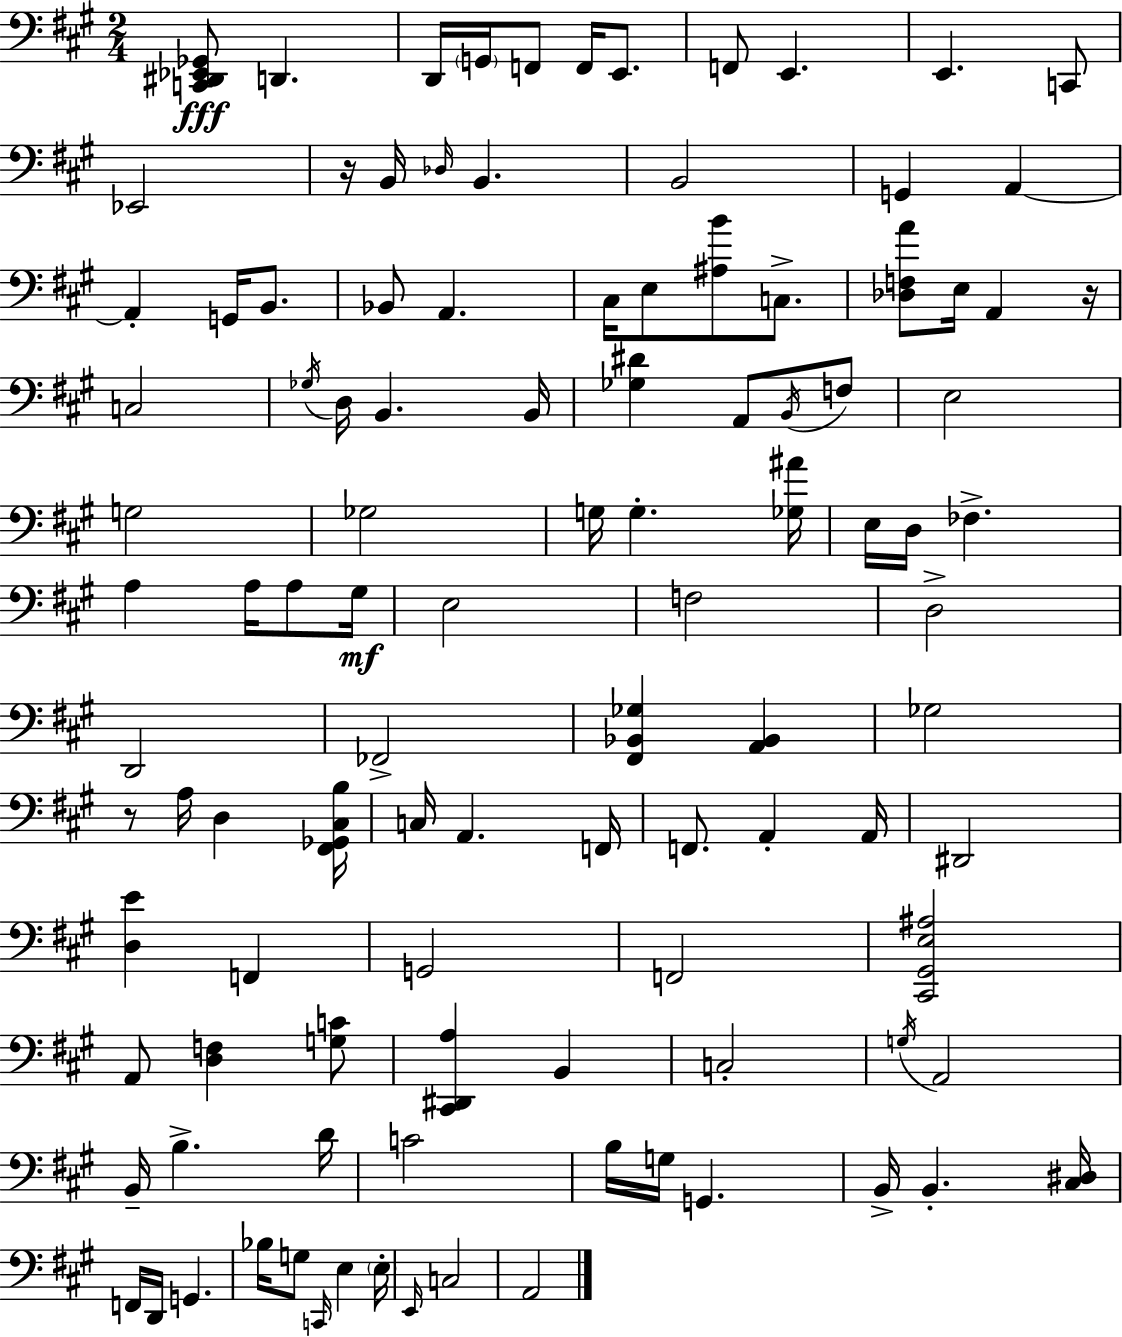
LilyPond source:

{
  \clef bass
  \numericTimeSignature
  \time 2/4
  \key a \major
  <c, dis, ees, ges,>8\fff d,4. | d,16 \parenthesize g,16 f,8 f,16 e,8. | f,8 e,4. | e,4. c,8 | \break ees,2 | r16 b,16 \grace { des16 } b,4. | b,2 | g,4 a,4~ | \break a,4-. g,16 b,8. | bes,8 a,4. | cis16 e8 <ais b'>8 c8.-> | <des f a'>8 e16 a,4 r16 | \break c2 | \acciaccatura { ges16 } d16 b,4. b,16 | <ges dis'>4 a,8 \acciaccatura { b,16 } f8 | e2 | \break g2 | ges2 | g16 g4.-. <ges ais'>16 | e16 d16 fes4.-> | \break a4 a16 a8 gis16\mf | e2 | f2 | d2-> | \break d,2 | fes,2-> | <fis, bes, ges>4 <a, bes,>4 | ges2 | \break r8 a16 d4 <fis, ges, cis b>16 | c16 a,4. f,16 | f,8. a,4-. a,16 | dis,2 | \break <d e'>4 f,4 | g,2 | f,2 | <cis, gis, e ais>2 | \break a,8 <d f>4 <g c'>8 | <cis, dis, a>4 b,4 | c2-. | \acciaccatura { g16 } a,2 | \break b,16-- b4.-> d'16 | c'2 | b16 g16 g,4. | b,16-> b,4.-. <cis dis>16 | \break f,16 d,16 g,4. | bes16 g8 \grace { c,16 } e4 \parenthesize e16-. | \grace { e,16 } c2 | a,2 | \break \bar "|."
}